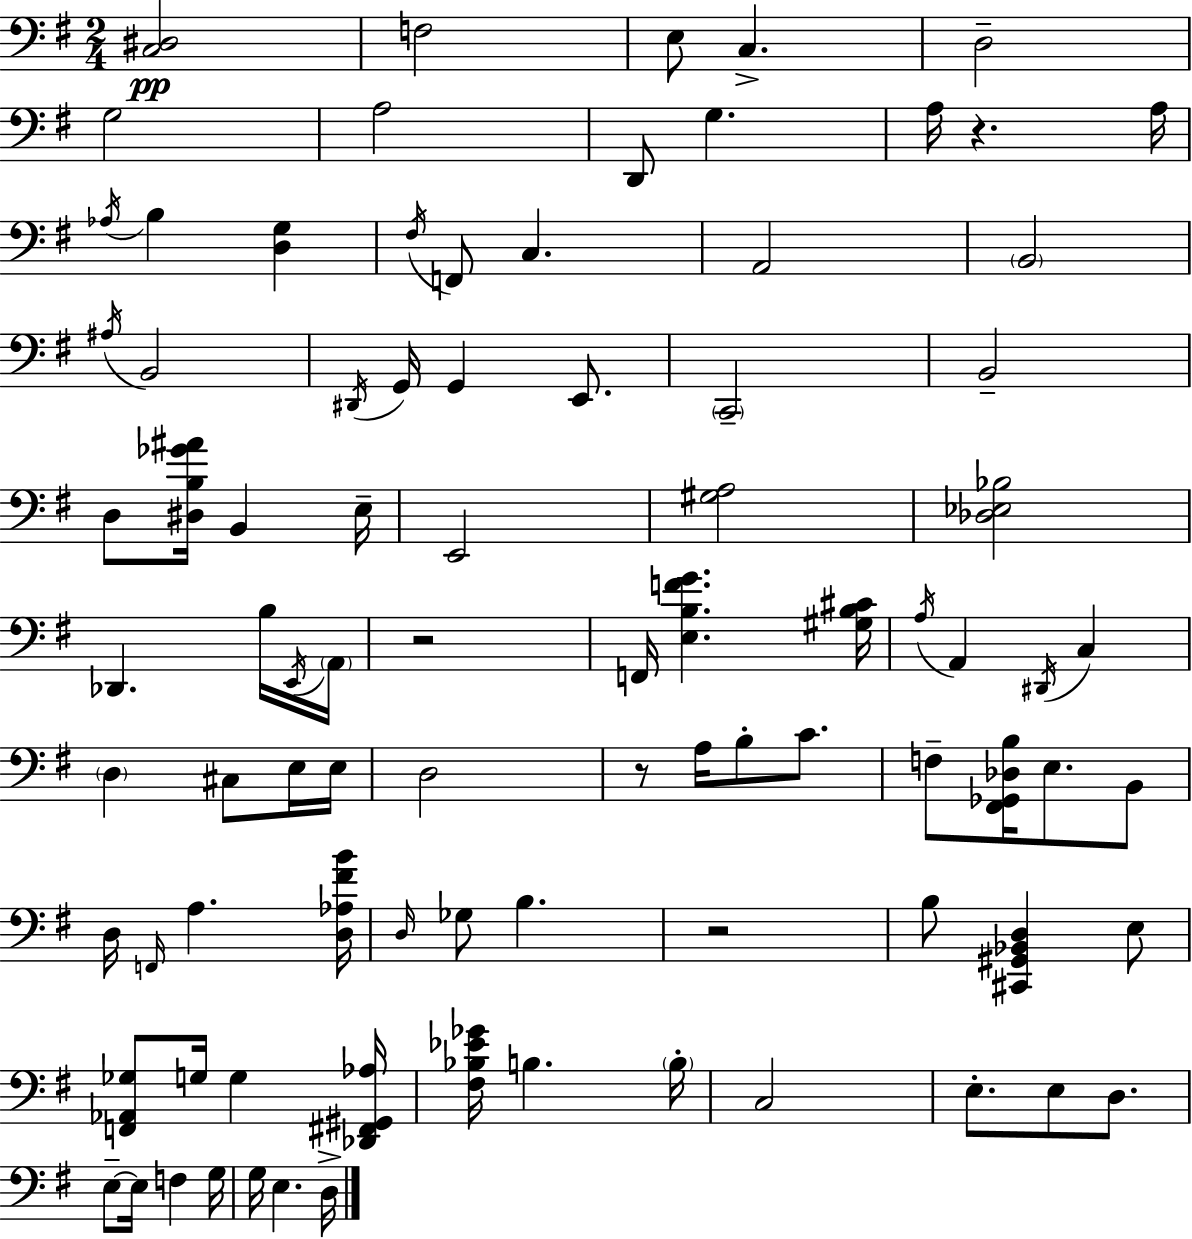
{
  \clef bass
  \numericTimeSignature
  \time 2/4
  \key e \minor
  <c dis>2\pp | f2 | e8 c4.-> | d2-- | \break g2 | a2 | d,8 g4. | a16 r4. a16 | \break \acciaccatura { aes16 } b4 <d g>4 | \acciaccatura { fis16 } f,8 c4. | a,2 | \parenthesize b,2 | \break \acciaccatura { ais16 } b,2 | \acciaccatura { dis,16 } g,16 g,4 e,8. | \parenthesize c,2-- | b,2-- | \break d8 <dis b ges' ais'>16 b,4 e16-- | e,2 | <gis a>2 | <des ees bes>2 | \break des,4. b16 \acciaccatura { e,16 } \parenthesize a,16 | r2 | f,16 <e b f' g'>4. <gis b cis'>16 | \acciaccatura { a16 } a,4 \acciaccatura { dis,16 } c4 | \break \parenthesize d4 cis8 e16 e16 | d2 | r8 a16 b8-. c'8. | f8-- <fis, ges, des b>16 e8. b,8 | \break d16 \grace { f,16 } a4. <d aes fis' b'>16 | \grace { d16 } ges8 b4. | r2 | b8 <cis, gis, bes, d>4 e8 | \break <f, aes, ges>8 g16 g4 <des, fis, gis, aes>16 | <fis bes ees' ges'>16 b4. \parenthesize b16-. | c2 | e8.-. e8 d8. | \break e8--~ e16 f4 g16 | g16 e4. d16-> | \bar "|."
}